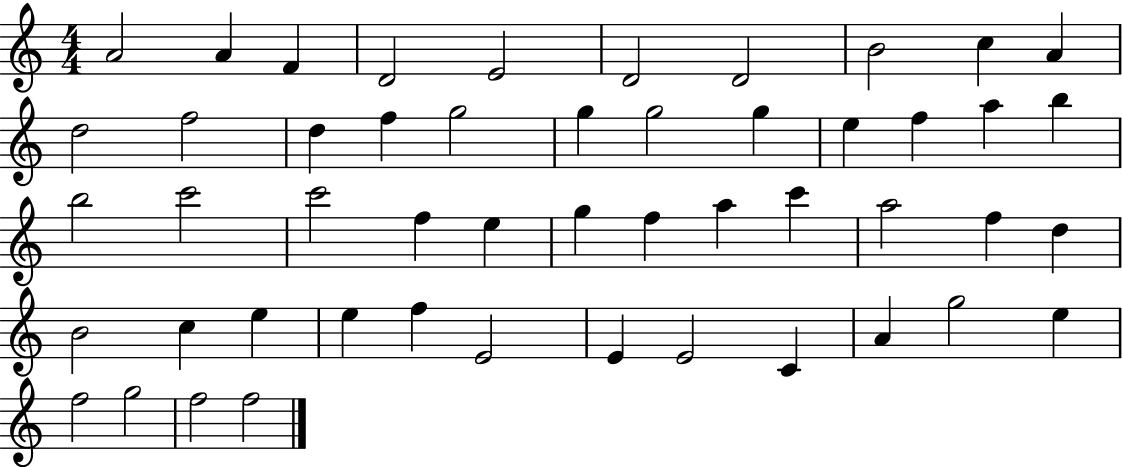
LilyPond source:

{
  \clef treble
  \numericTimeSignature
  \time 4/4
  \key c \major
  a'2 a'4 f'4 | d'2 e'2 | d'2 d'2 | b'2 c''4 a'4 | \break d''2 f''2 | d''4 f''4 g''2 | g''4 g''2 g''4 | e''4 f''4 a''4 b''4 | \break b''2 c'''2 | c'''2 f''4 e''4 | g''4 f''4 a''4 c'''4 | a''2 f''4 d''4 | \break b'2 c''4 e''4 | e''4 f''4 e'2 | e'4 e'2 c'4 | a'4 g''2 e''4 | \break f''2 g''2 | f''2 f''2 | \bar "|."
}